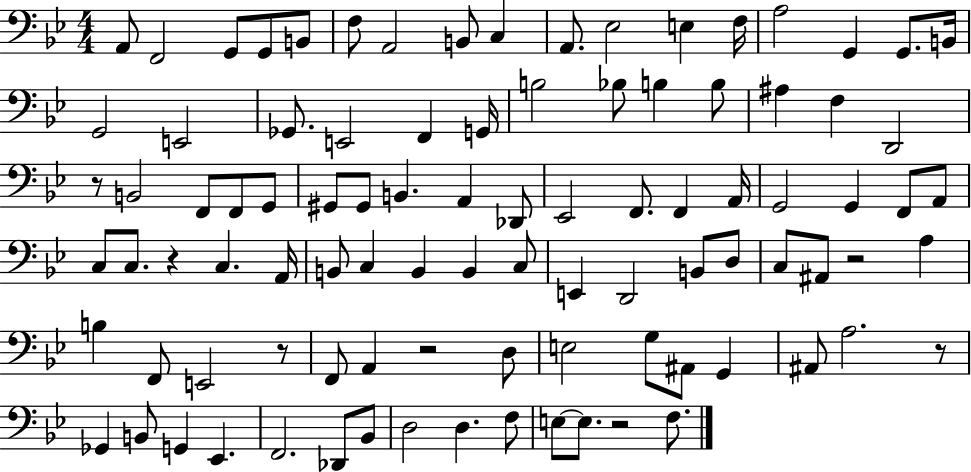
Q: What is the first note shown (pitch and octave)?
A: A2